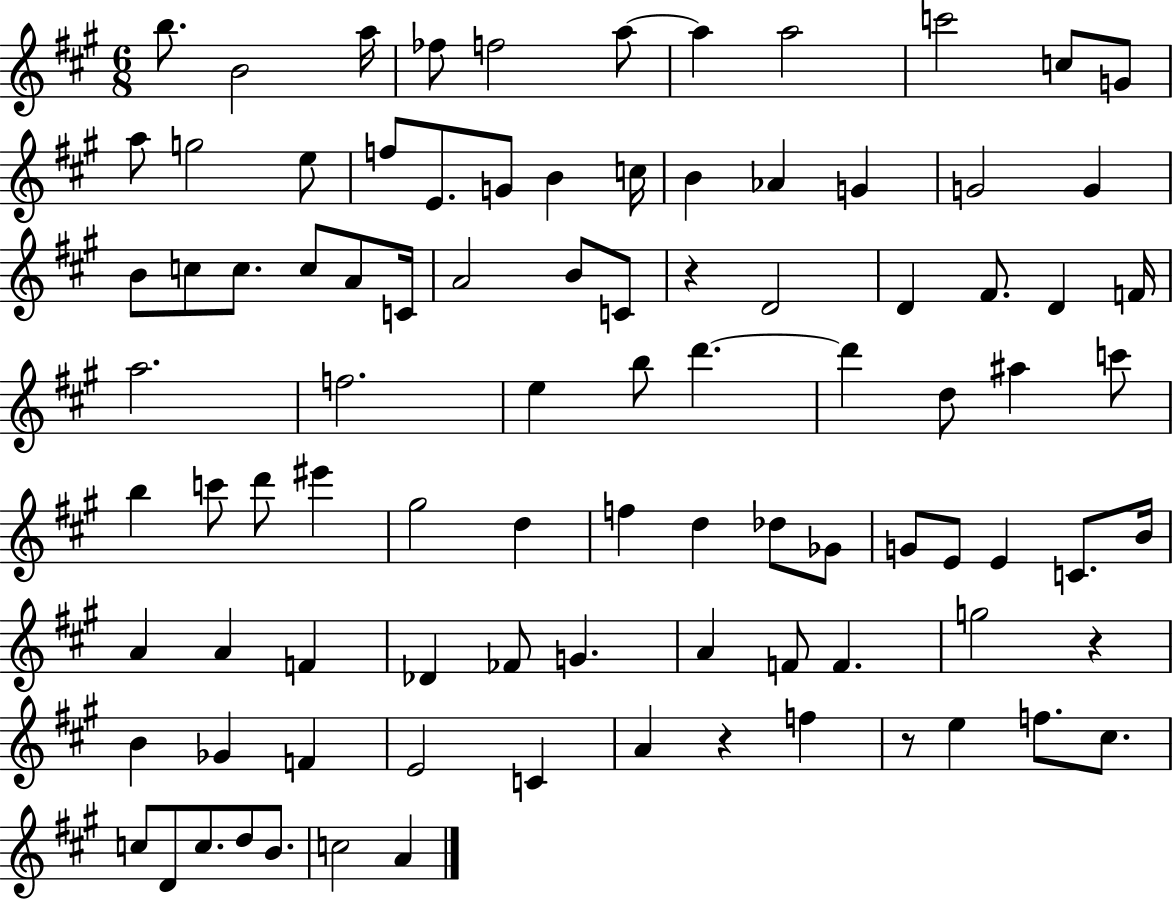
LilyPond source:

{
  \clef treble
  \numericTimeSignature
  \time 6/8
  \key a \major
  b''8. b'2 a''16 | fes''8 f''2 a''8~ | a''4 a''2 | c'''2 c''8 g'8 | \break a''8 g''2 e''8 | f''8 e'8. g'8 b'4 c''16 | b'4 aes'4 g'4 | g'2 g'4 | \break b'8 c''8 c''8. c''8 a'8 c'16 | a'2 b'8 c'8 | r4 d'2 | d'4 fis'8. d'4 f'16 | \break a''2. | f''2. | e''4 b''8 d'''4.~ | d'''4 d''8 ais''4 c'''8 | \break b''4 c'''8 d'''8 eis'''4 | gis''2 d''4 | f''4 d''4 des''8 ges'8 | g'8 e'8 e'4 c'8. b'16 | \break a'4 a'4 f'4 | des'4 fes'8 g'4. | a'4 f'8 f'4. | g''2 r4 | \break b'4 ges'4 f'4 | e'2 c'4 | a'4 r4 f''4 | r8 e''4 f''8. cis''8. | \break c''8 d'8 c''8. d''8 b'8. | c''2 a'4 | \bar "|."
}